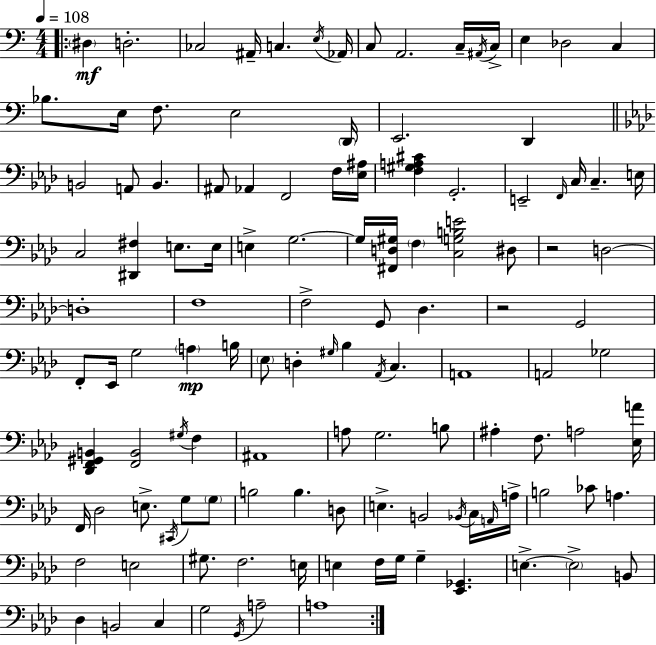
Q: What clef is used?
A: bass